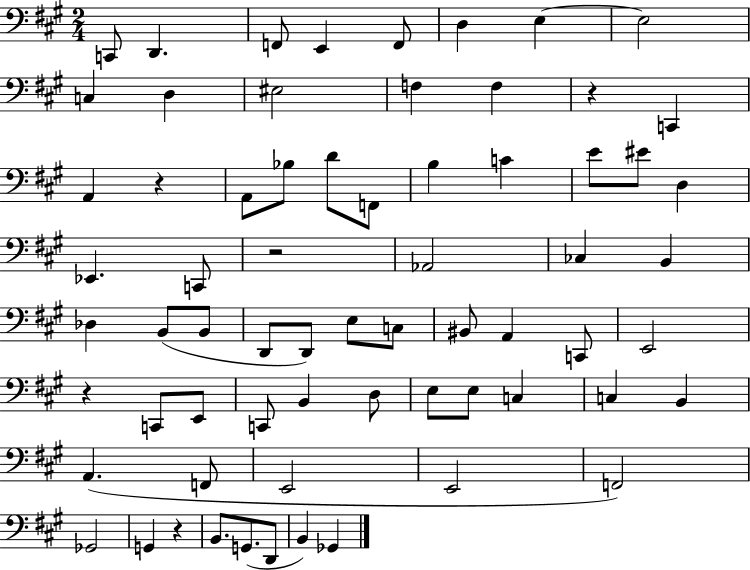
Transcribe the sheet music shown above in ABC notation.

X:1
T:
M:2/4
L:1/8
K:A clef=bass
=C,, D,,3 | =F,, E,,2 =F,, | D,2 E,2- | E,4 |
=C,2 D,2 | ^E,4 | =F,2 =F,2 | z2 =C,,2 |
A,,2 z2 | A,, _B, D =F,, | B,2 =C2 | E ^E D,2 |
_E,,3 =C,, | z4 | _A,,4 | _C,2 B,,2 |
_D,2 (B,, B,, | D,, D,,) E, =C, | ^B,, A,,2 =C,, | E,,4 |
z2 =C,, E,, | =C,, B,,2 D, | E, E, =C,2 | =C,2 B,,2 |
(A,,3 =F,, | E,,4 | E,,4 | =F,,4) |
_G,,4 | =G,,2 z2 | B,,3/2 (=G,,3/2 D,, | B,,2) _G,,2 |]